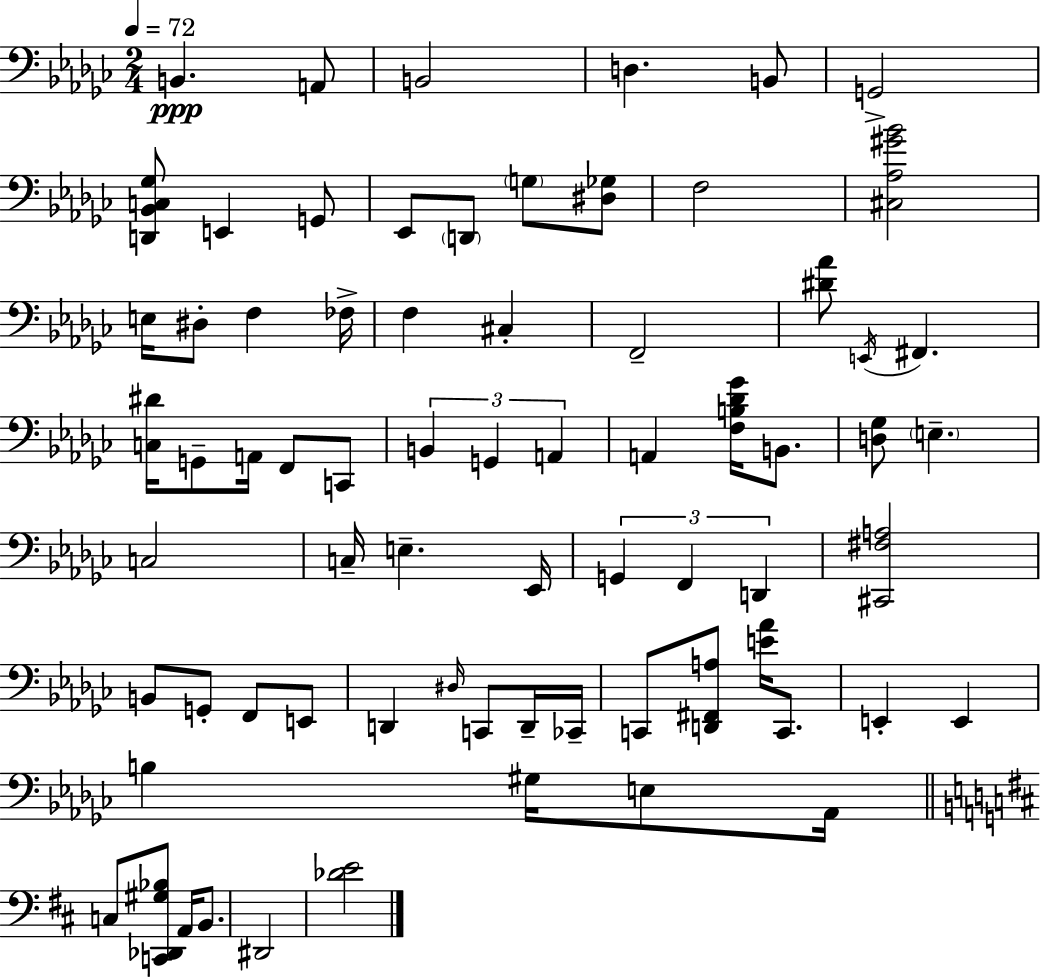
X:1
T:
M:2/4
L:1/8
Q:1/4=72
K:Ebm clef=bass
!ppp!=B,,3 =A,, | =B,,4 | =D,3 =B,, | !accent!=G,,4 |
[=D,,B,,=C,G,] =E,,2 =G,, | E,, =D,, =G, [^D,_G,] | F,4 | [^C,A,^GB]4 |
=E,/2 .^D, F,2 !accent!_F,/2 | F,2 .^C,2 | !tenuto!F,,4 | [^DA] {/=E,,/2} ^F,,3 |
[=C,^D]/2 !tenuto!=G,, =A,,/2 F,, =C,, | (3=B,,2 =G,,2 =A,,2 | =A,,2 [F,=B,DG]/2 =B,,3/2 | [=D,G,] !tenuto!=E,3 |
=C,4 | !tenuto!=C,/2 !tenuto!=E,3 _E,,/2 | (3=G,,2 F,,2 =D,,2 | [^C,,^F,=A,]4 |
=B,, .=G,, F,, =E,, | =D,,2 {^D,/2} =C,, !tenuto!=D,,/2 !tenuto!_C,,/2 | =C,, [=D,,^F,,=A,] [=E_A]/2 =C,,3/2 | .=E,,2 =E,,2 |
=B,2 ^G,/2 =E, A,,/2 ||
K:D clef=bass
=C, [=C,,_D,,^G,_B,] A,,/2 =B,,3/2 | ^D,,4 | [_DE]4 |]